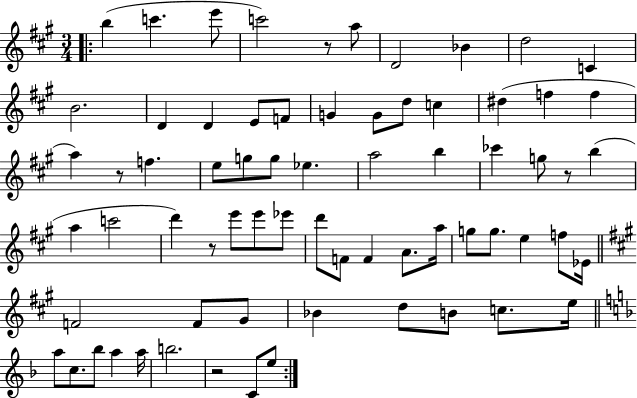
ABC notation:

X:1
T:
M:3/4
L:1/8
K:A
|: (b2 =c'3 e' | =c'4) z a | D4 _B2 | d4 =C2 |
B6 | D2 D2 E =F | =G2 =G d =c2 | (^d2 =f2 =f2 |
a2) z =f3 | e =g =g _e3 | a4 b2 | _c'2 =g z (b2 |
a2 =c'4 | d'2) z e' e' _e' | d' =F =F2 A3/2 a/2 | =g =g3/2 e2 =f _E/2 ||
K:A
=F4 =F G | _B2 d =B =c3/2 e/2 ||
K:F
a c3/2 b a2 a/2 | =b6 | z4 C e :|